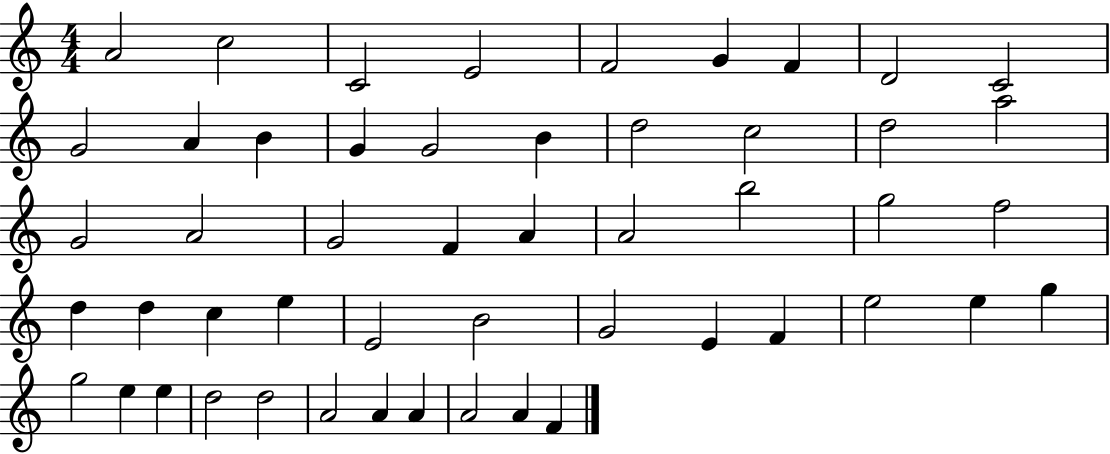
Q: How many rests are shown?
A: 0